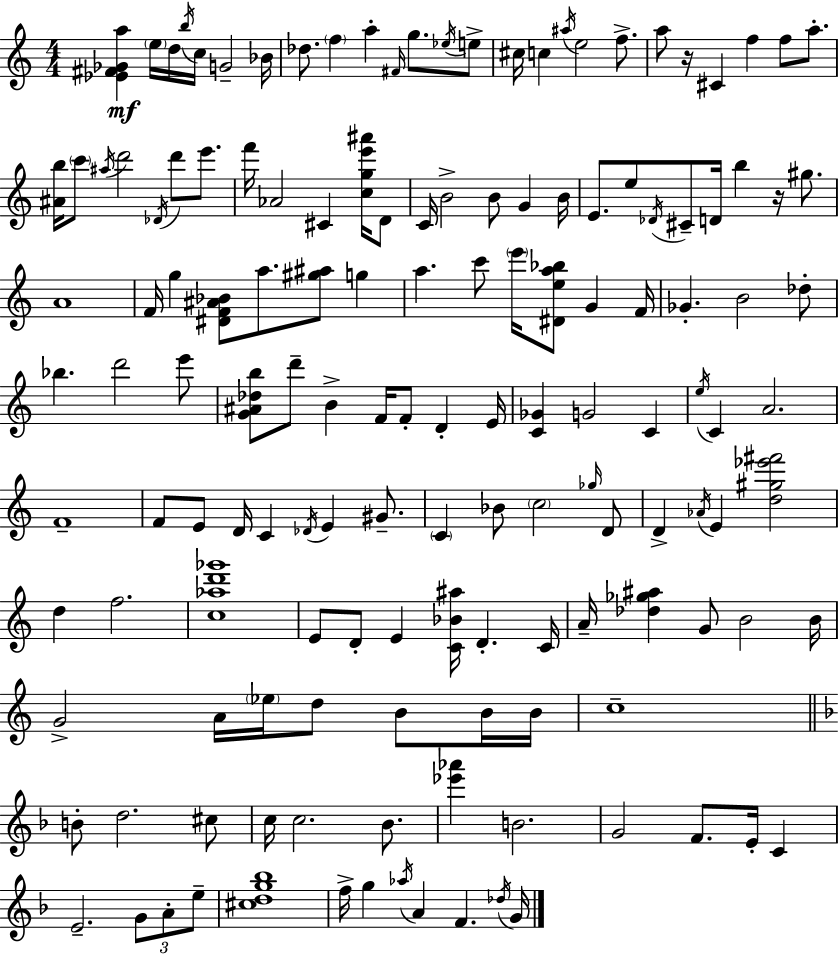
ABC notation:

X:1
T:
M:4/4
L:1/8
K:Am
!mf![_E^F_Ga]2 =e/2 d/2 {/b/2} c/2 !tenuto!=G4 _B/2 | _d3/2 f2 .a2 {^F/2} g3/2 {/_e/2} !accent!=e | ^c/2 =c2 {/^a/2} e4 !accent!f3/2 | a z/2 ^C2 f2 f .a3/2 |
[^Ab]/2 c' {/^a/2} d'4 {/_D/2} =d' e'3/2 | f'/2 _A4 ^C2 [=cge'^a']/2 D | C/2 !accent!B4 B G2 B/2 | E3/2 e {/_D/2} !tenuto!^C =D/2 b2 z/2 ^g3/2 |
A8 | F/2 g2 [^DF^A_B] =a3/2 [^g^a] =g2 | a3 c' e'/2 [^Dea_b] G2 F/2 | ._G3 B4 ._d |
_b3 d'4 e' | [G^A_db] !tenuto!=d' !accent!B2 F/2 .F .=D2 E/2 | [C_G]2 =G4 C2 | {/e/2} C2 A6 |
!tenuto!F8 | F E D/2 C2 {/_D/2} E2 !tenuto!^G3/2 | C2 _B c4 {_g/2} D | !accent!D2 {/_A/2} E2 [d^g_e'^f']4 |
d2 f6 | [c_ad'_g']8 | E .D E2 [C_B^a]/2 .D3 C/2 | !tenuto!A/2 [_d_g^a]2 =G B4 B/2 |
!accent!G4 A/2 _e/2 d B B/2 B/2 | !tenuto!c8 ||
K:F
.=B d6 ^c | c/2 c6 B3/2 | [_e'_a']2 =B6 | G4 F3/2 .E/2 C2 |
!tenuto!E6 (3G .A !tenuto!e | [^cdgb]8 | !accent!f/2 g2 {/_a/2} =A2 F3 {/_d/2} G/2 |]